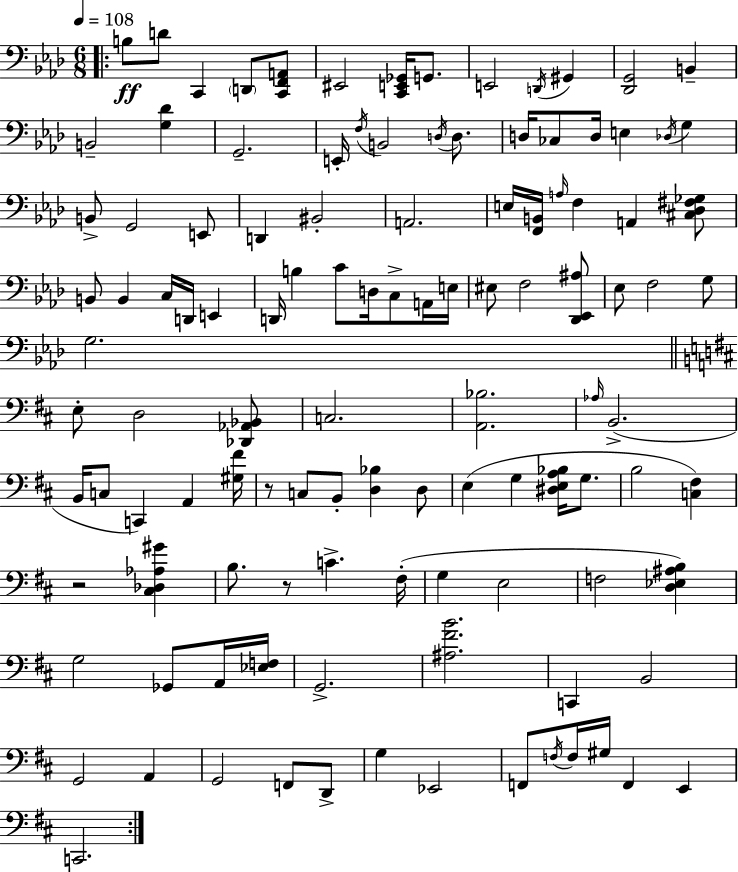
B3/e D4/e C2/q D2/e [C2,F2,A2]/e E#2/h [C2,E2,Gb2]/s G2/e. E2/h {D2/s} G#2/q [Db2,G2]/h B2/q B2/h [G3,Db4]/q G2/h. E2/s {F3/s} B2/h {D3/s} D3/e. D3/s Cb3/e D3/s E3/q {Db3/s} G3/q B2/e G2/h E2/e D2/q B#2/h A2/h. E3/s [F2,B2]/s {A3/s} F3/q A2/q [C#3,Db3,F#3,Gb3]/e B2/e B2/q C3/s D2/s E2/q D2/s B3/q C4/e D3/s C3/e A2/s E3/s E#3/e F3/h [Db2,Eb2,A#3]/e Eb3/e F3/h G3/e G3/h. E3/e D3/h [Db2,Ab2,Bb2]/e C3/h. [A2,Bb3]/h. {Ab3/s} B2/h. B2/s C3/e C2/q A2/q [G#3,F#4]/s R/e C3/e B2/e [D3,Bb3]/q D3/e E3/q G3/q [D#3,E3,A3,Bb3]/s G3/e. B3/h [C3,F#3]/q R/h [C#3,Db3,Ab3,G#4]/q B3/e. R/e C4/q. F#3/s G3/q E3/h F3/h [D3,Eb3,A#3,B3]/q G3/h Gb2/e A2/s [Eb3,F3]/s G2/h. [A#3,F#4,B4]/h. C2/q B2/h G2/h A2/q G2/h F2/e D2/e G3/q Eb2/h F2/e {F3/s} F3/s G#3/s F2/q E2/q C2/h.